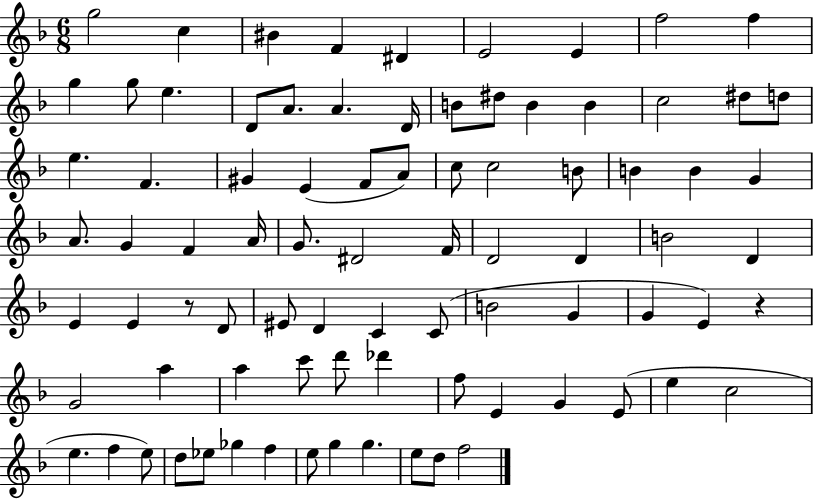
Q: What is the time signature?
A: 6/8